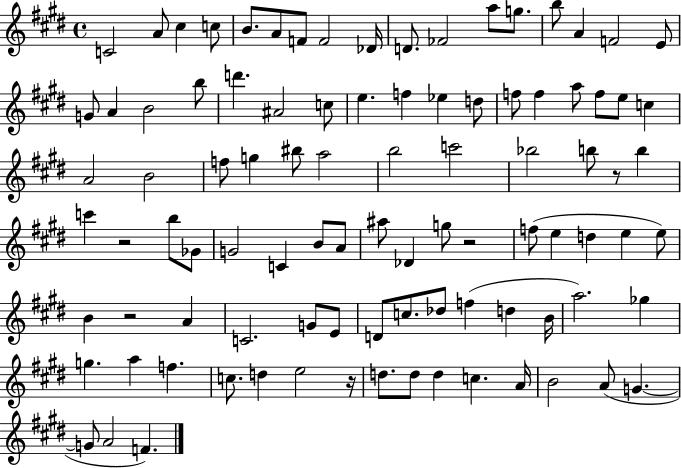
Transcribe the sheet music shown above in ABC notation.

X:1
T:
M:C
L:1/8
K:E
=C4 A ^c2 =c | B3/2 A =F =F4 _D/2 | =D3/2 _F4 a =g3/2 | b A2 =F4 E |
=G A2 B4 b | =d'3 ^A4 =c | e3 =f2 _e2 =d | =f =f2 a =f e =c2 |
A4 B4 | =f =g2 ^b a4 | b4 =c'4 | _b4 =b z =b2 |
=c'2 z4 b _G | =G4 =C2 B A | ^a _D2 =g z4 | (=f e2 =d2 e2 e) |
B2 z4 A2 | =C6 =G E | =D =c3/2 _d (=f2 =d2 B/2 | a6) _g2 |
=g3 a2 =f3 | =c3/2 =d2 e4 z/2 | =d3/2 =d =d2 =c3 A/2 | B4 (A =G3- |
=G A4 =F3) |]